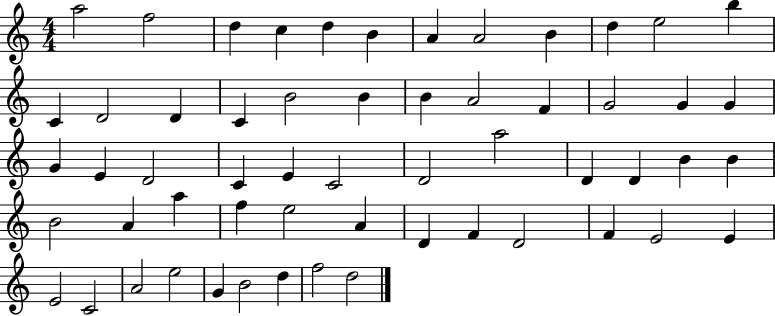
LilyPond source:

{
  \clef treble
  \numericTimeSignature
  \time 4/4
  \key c \major
  a''2 f''2 | d''4 c''4 d''4 b'4 | a'4 a'2 b'4 | d''4 e''2 b''4 | \break c'4 d'2 d'4 | c'4 b'2 b'4 | b'4 a'2 f'4 | g'2 g'4 g'4 | \break g'4 e'4 d'2 | c'4 e'4 c'2 | d'2 a''2 | d'4 d'4 b'4 b'4 | \break b'2 a'4 a''4 | f''4 e''2 a'4 | d'4 f'4 d'2 | f'4 e'2 e'4 | \break e'2 c'2 | a'2 e''2 | g'4 b'2 d''4 | f''2 d''2 | \break \bar "|."
}